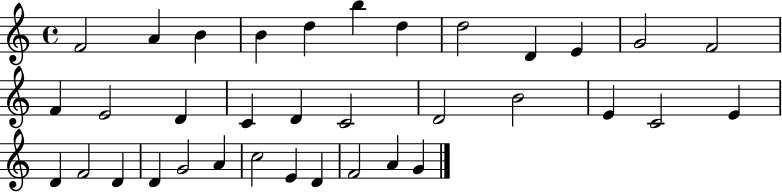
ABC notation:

X:1
T:
M:C
L:1/8
K:C
F4 A2 B2 | B2 d2 b2 d2 | d4 D2 E2 | G4 F4 |
F2 E4 D2 | C2 D2 C4 | D4 B4 | E2 C4 E2 |
D2 F4 D2 | D2 G4 A2 | c4 E2 D2 | F4 A2 G2 |]